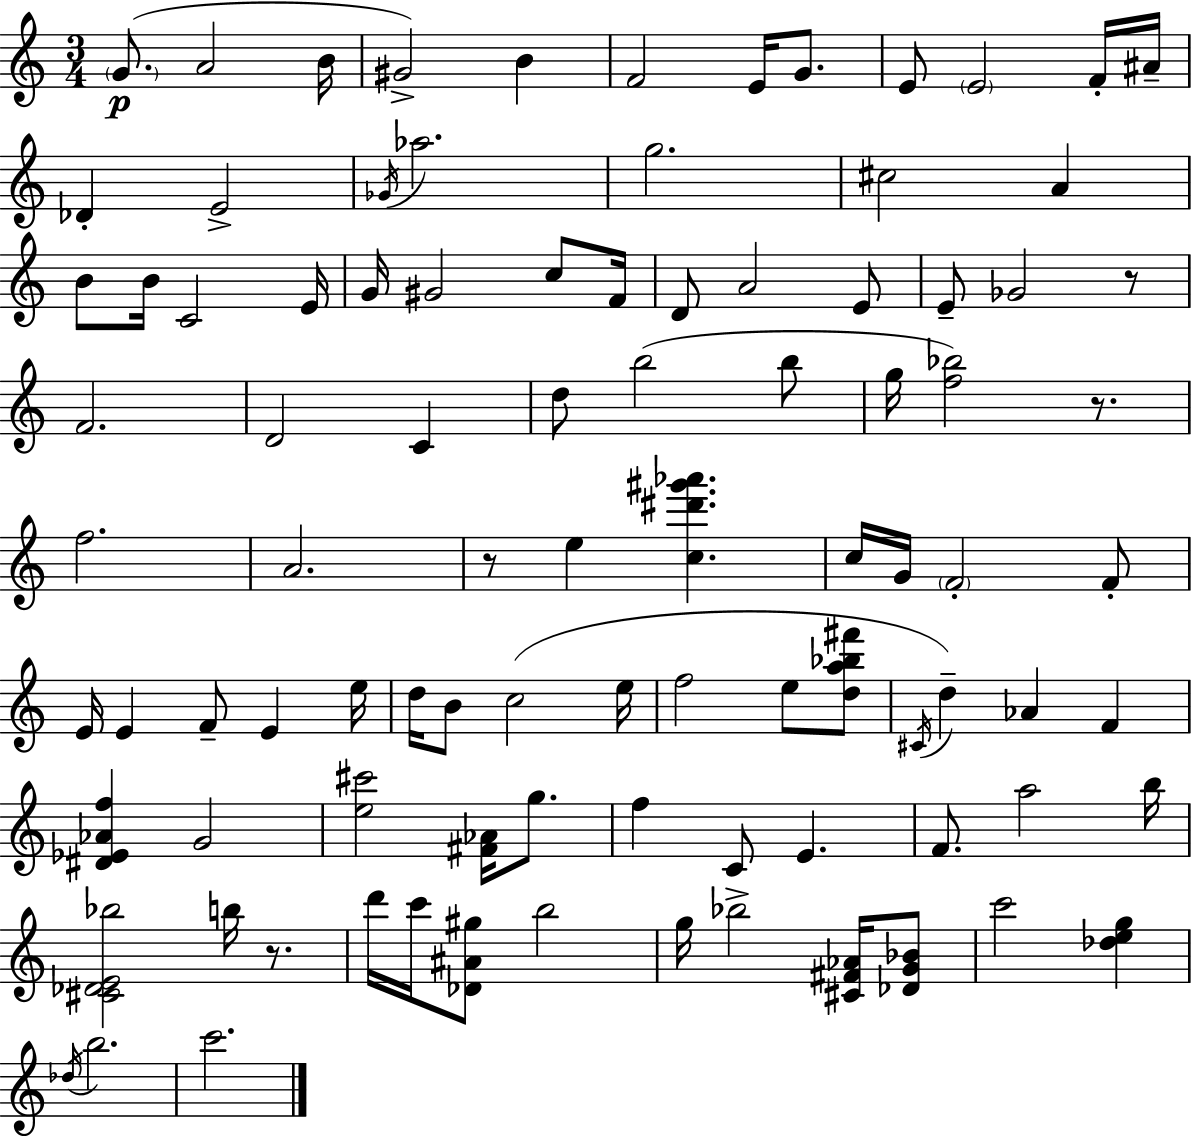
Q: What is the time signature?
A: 3/4